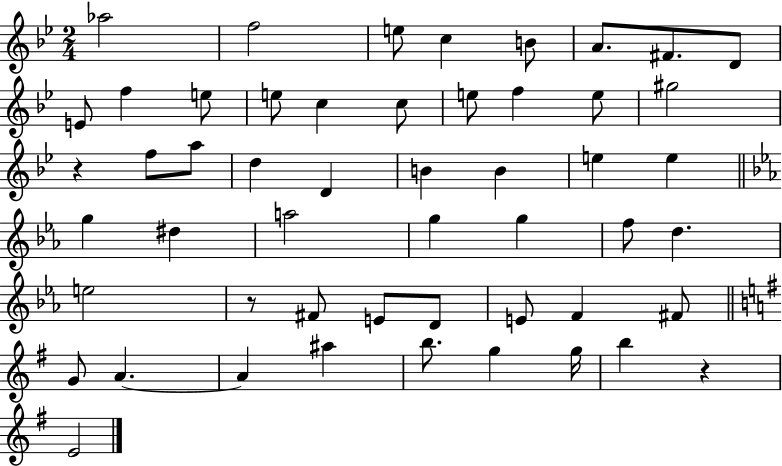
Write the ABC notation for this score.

X:1
T:
M:2/4
L:1/8
K:Bb
_a4 | f4 | =e c2 =B | A3/2 ^F3/2 D |
=E f2 =e | =e c2 c | =e f2 =e | ^g4 |
z2 f a | d2 D2 | =B2 =B2 | =e2 =e2 ||
K:Cm
g2 ^d2 | =a4 | g2 g2 | f d3 |
=e4 | z ^F =E D | =E F2 ^F ||
K:Em
G A3- | A2 ^a2 | b3/2 g2 g/2 | b2 z2 |
E4 |]